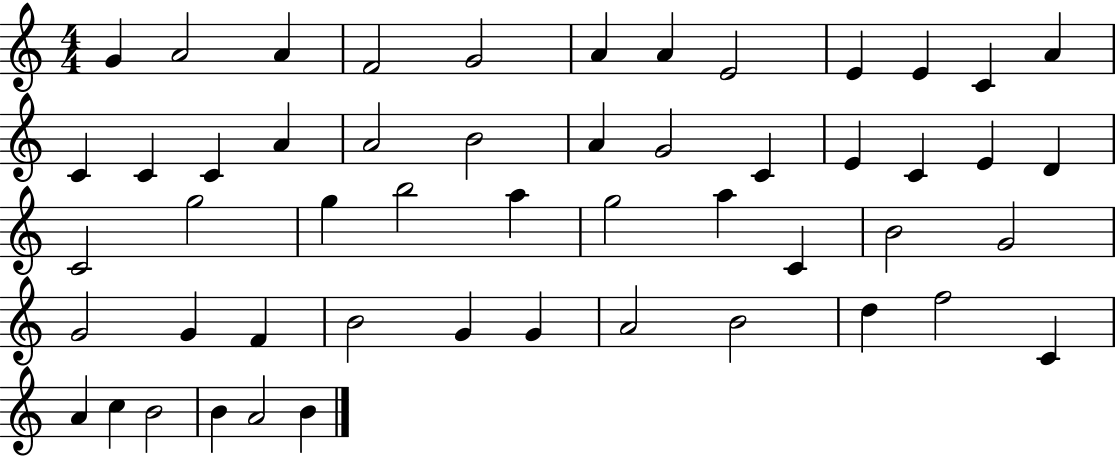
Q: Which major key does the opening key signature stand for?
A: C major